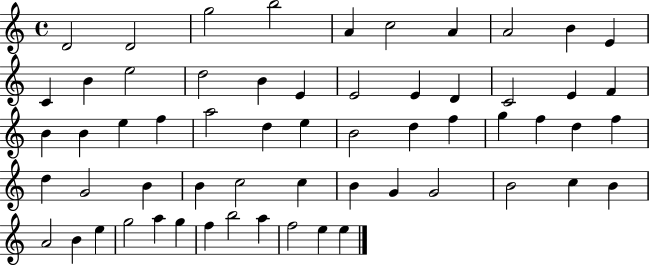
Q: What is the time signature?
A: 4/4